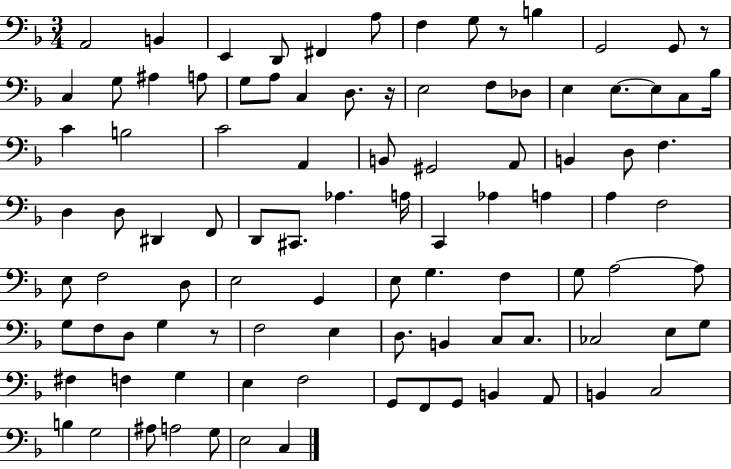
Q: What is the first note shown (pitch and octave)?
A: A2